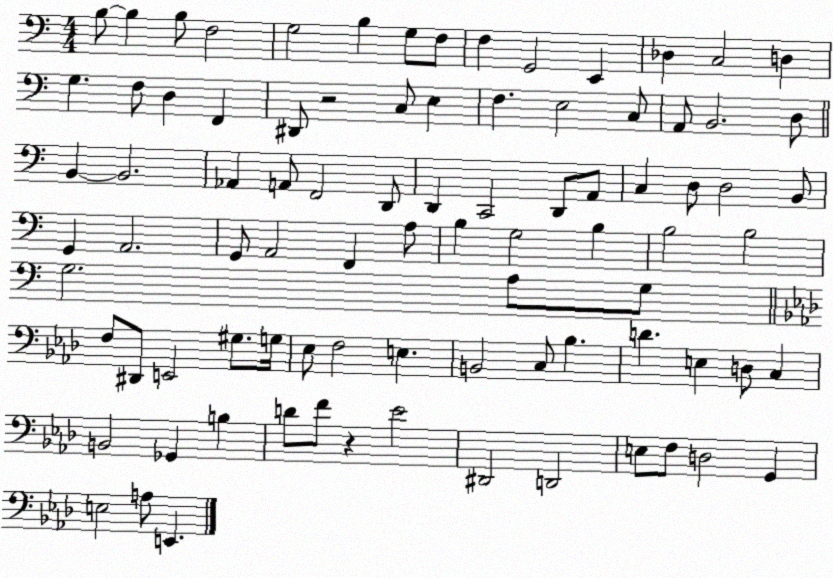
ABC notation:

X:1
T:
M:4/4
L:1/8
K:C clef=bass
B,- B,2 B, F,4 | G,4 B,2 G, F, | F,2 G,,4 E,,2 | _D,2 C,4 =D,2 |
G,3 F, D,2 F,,2 | ^D,, z4 C, E,2 | F,3 E,4 C, | A,, B,,6 D, ||
K:Am clef=bass
B,,2- B,,6 | _A,,2 =A,, F,,4 D,, | D,,2 C,,4 D,, A,, | C,2 D, D,4 B,, |
G,,2 A,,6 | G,, A,,4 F,,2 A, | B,2 G,4 B,2 | B,4 B,4 |
G,6 A, G, ||
K:Ab clef=bass
F, ^D,, =E,,4 ^G,3/2 =G,/2 | E, F,4 =E,3 | =B,,4 C, _B,3 | =D3 =E,2 =D, C,2 |
=B,,4 _G,,2 =B,2 | =D F z2 E4 | ^D,,4 =D,,4 | =E, F, =D,4 G,,2 |
=E,4 =A, =E,,3 |]